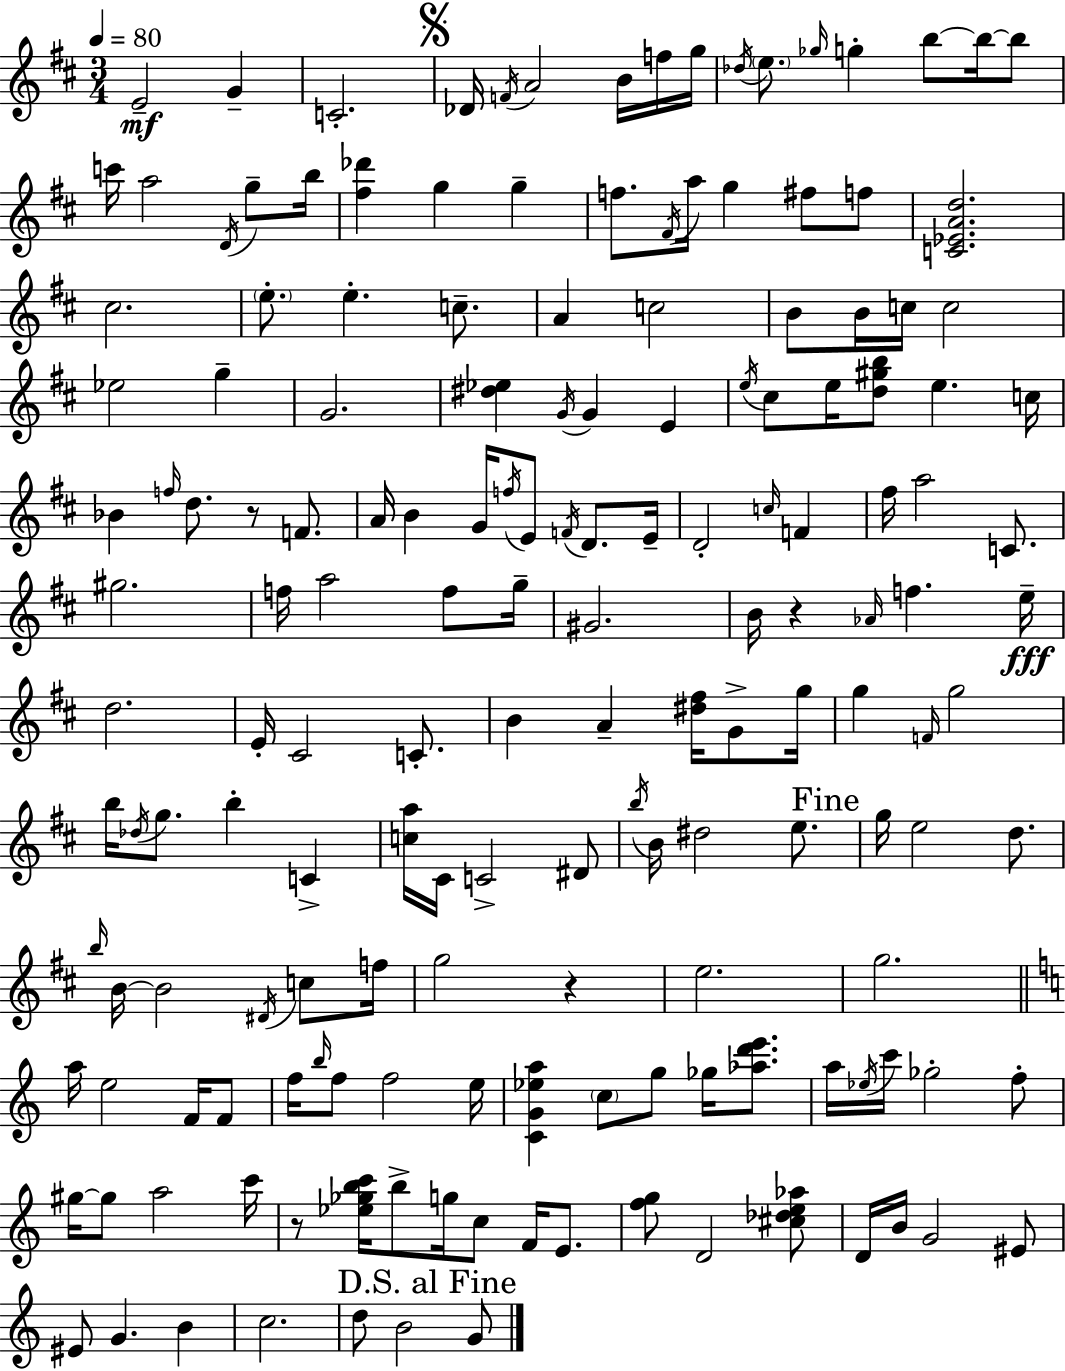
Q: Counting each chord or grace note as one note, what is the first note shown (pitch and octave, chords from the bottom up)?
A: E4